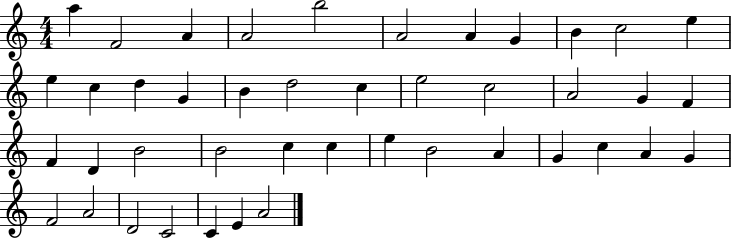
X:1
T:
M:4/4
L:1/8
K:C
a2 F4 A2 | A4 b4 | A4 A2 G2 | B2 c4 e2 |
e2 c2 d2 G2 | B2 d4 c2 | e4 c4 | A4 G2 F2 |
F2 D2 B4 | B4 c2 c2 | e2 B4 A2 | G2 c2 A2 G2 |
F4 A4 | D4 C4 | C2 E2 A4 |]